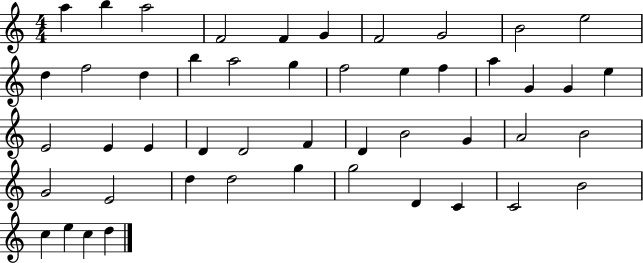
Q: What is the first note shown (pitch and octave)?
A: A5